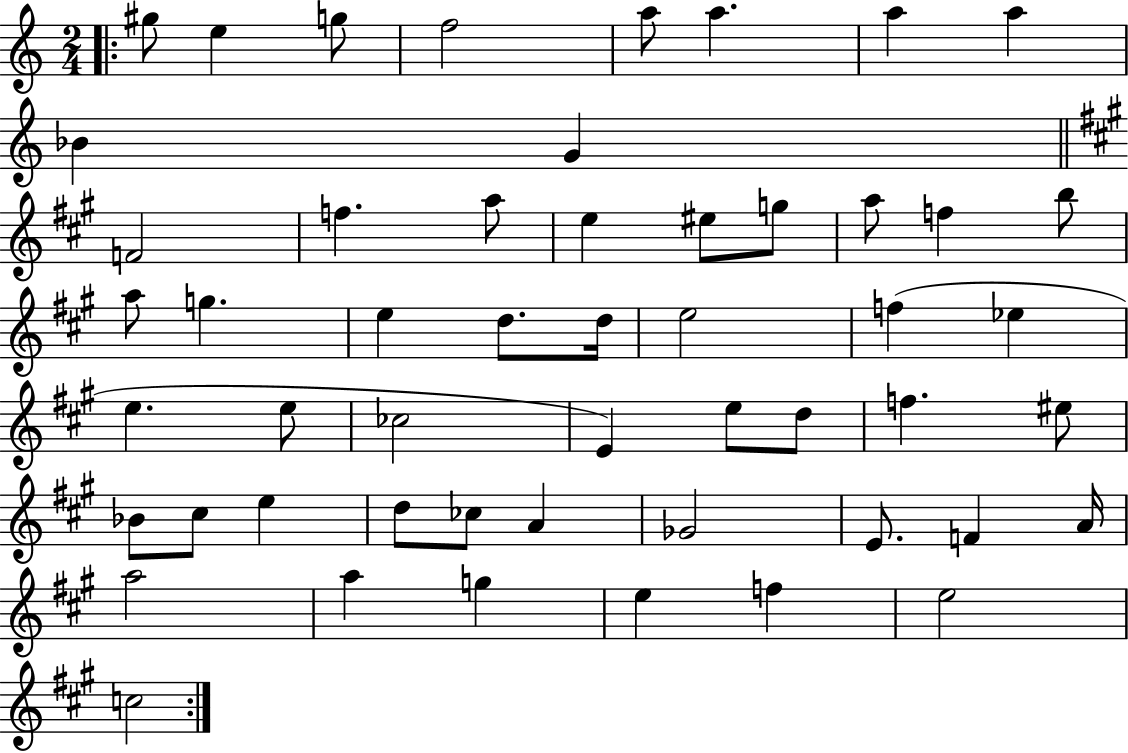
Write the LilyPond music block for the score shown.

{
  \clef treble
  \numericTimeSignature
  \time 2/4
  \key c \major
  \repeat volta 2 { \bar ".|:" gis''8 e''4 g''8 | f''2 | a''8 a''4. | a''4 a''4 | \break bes'4 g'4 | \bar "||" \break \key a \major f'2 | f''4. a''8 | e''4 eis''8 g''8 | a''8 f''4 b''8 | \break a''8 g''4. | e''4 d''8. d''16 | e''2 | f''4( ees''4 | \break e''4. e''8 | ces''2 | e'4) e''8 d''8 | f''4. eis''8 | \break bes'8 cis''8 e''4 | d''8 ces''8 a'4 | ges'2 | e'8. f'4 a'16 | \break a''2 | a''4 g''4 | e''4 f''4 | e''2 | \break c''2 | }
}